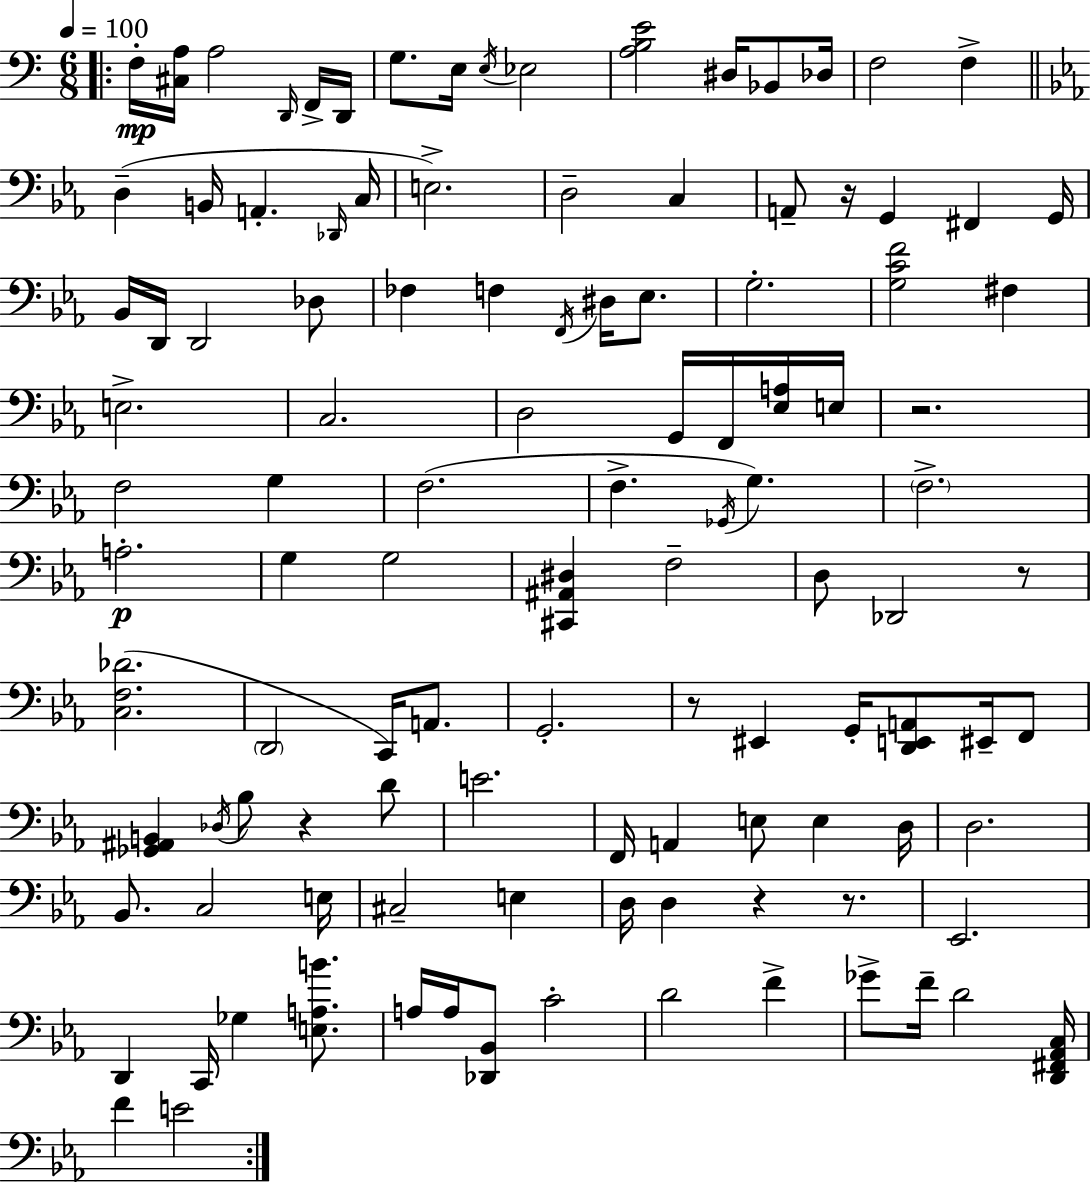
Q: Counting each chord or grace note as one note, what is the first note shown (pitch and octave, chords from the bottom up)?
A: F3